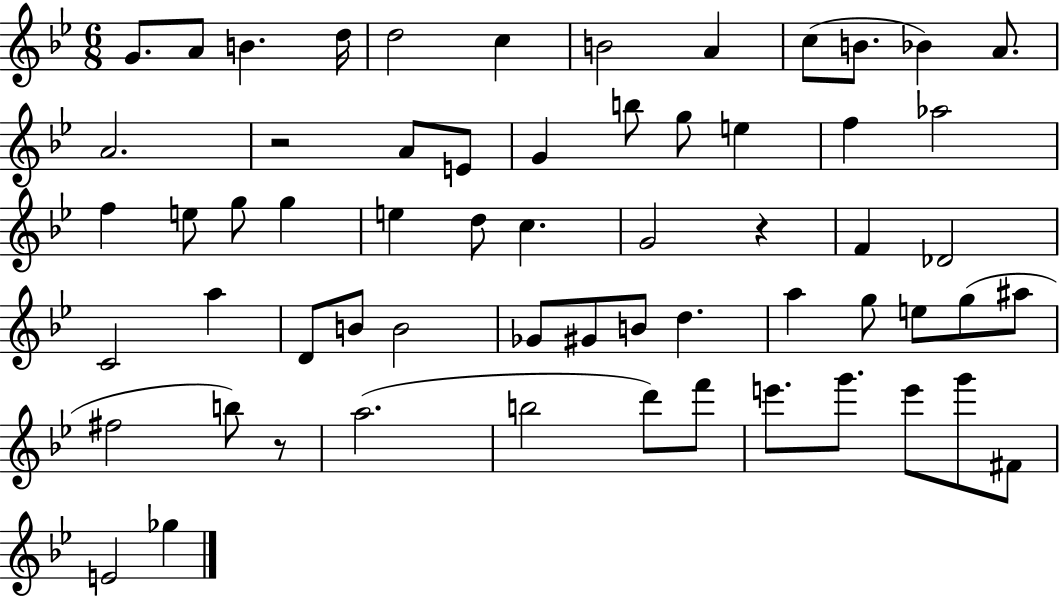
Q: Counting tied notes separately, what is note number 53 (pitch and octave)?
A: G6